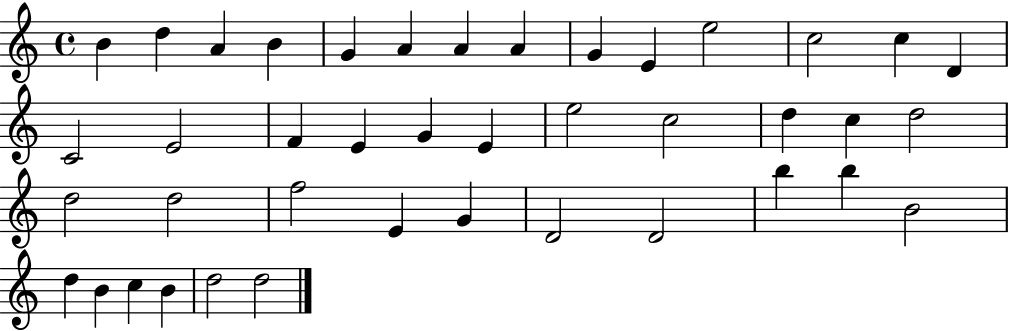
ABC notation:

X:1
T:
M:C
L:1/8
K:C
B2 d2 A2 B2 | G2 A2 A2 A2 | G2 E2 e4 | c4 c2 D2 |
C4 E4 | F2 E2 G2 E2 | e4 c4 | d2 c2 d4 |
d4 d4 | f4 E2 G2 | D4 D4 | b2 b2 B4 |
d2 B2 c2 B2 | d4 d4 |]